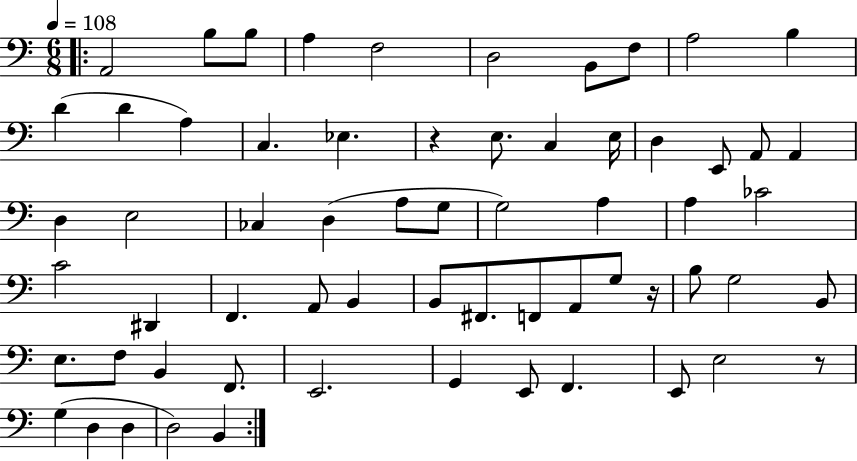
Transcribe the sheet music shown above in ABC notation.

X:1
T:
M:6/8
L:1/8
Q:1/4=108
K:C clef=bass
|: A,,4 B, B, | A,2 F,4 | D,4 B,, F, | A,4 B,2 |
(D2 D2 A,2) | C,3 _E,3 | z2 E,3/2 C,2 E,/2 | D,2 E,, A,, A,,2 |
D,2 E,4 | _C,2 (D,2 A, G, | G,4) A,2 | A,2 _C4 |
C4 ^D,,2 | F,,3 A,, B,,2 | B,, ^F,,3/2 =F,, A,, G, z/2 | B, G,4 B,, |
E,3/2 F, B,,2 F,,3/2 | E,,6 | G,,2 E,, F,,3 | E,, E,4 z |
(G,2 D,2 D,2 | D,4) B,,2 :|